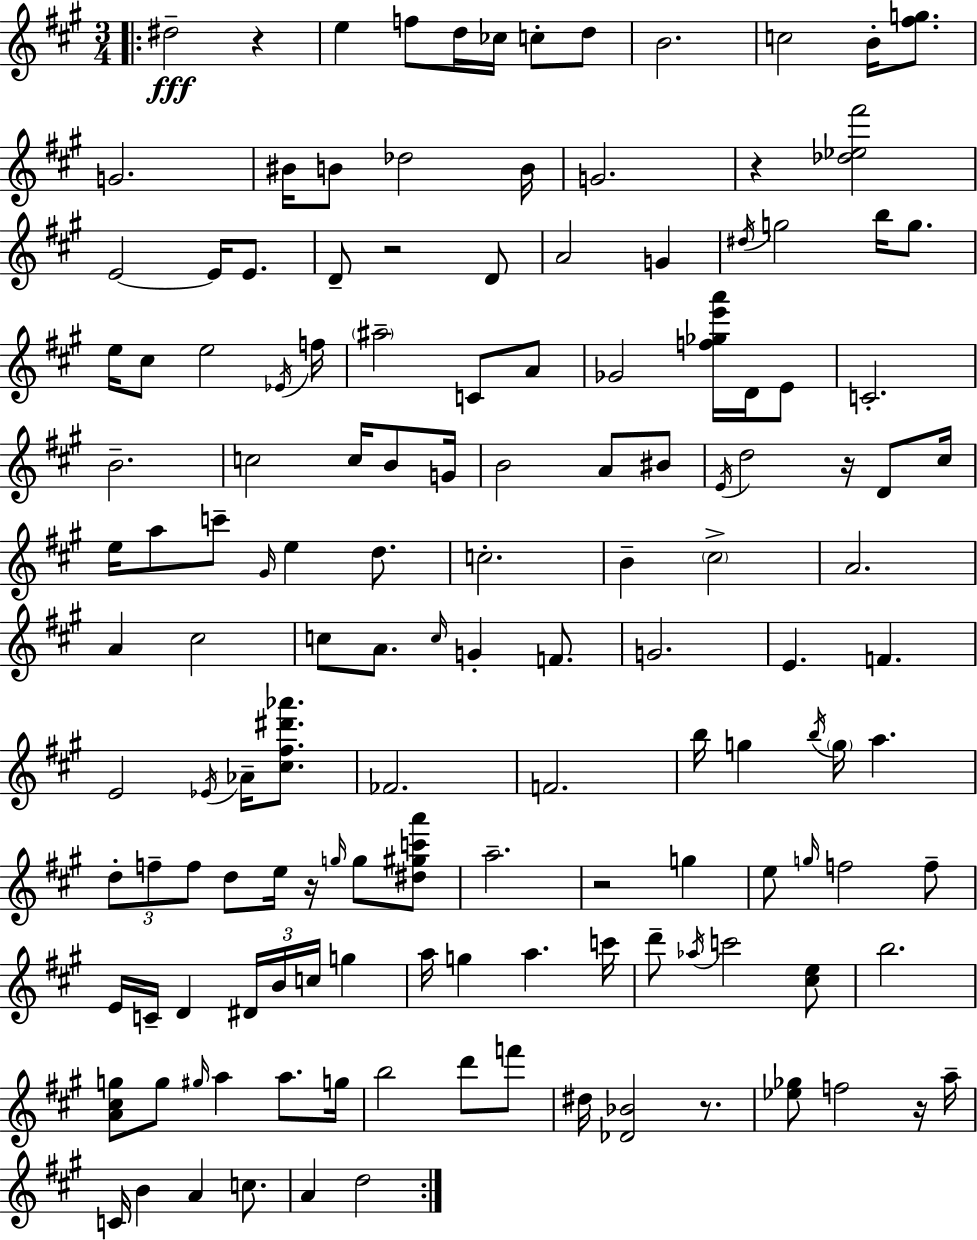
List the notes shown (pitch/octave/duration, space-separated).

D#5/h R/q E5/q F5/e D5/s Cb5/s C5/e D5/e B4/h. C5/h B4/s [F#5,G5]/e. G4/h. B#4/s B4/e Db5/h B4/s G4/h. R/q [Db5,Eb5,F#6]/h E4/h E4/s E4/e. D4/e R/h D4/e A4/h G4/q {D#5/s} G5/h B5/s G5/e. E5/s C#5/e E5/h {Eb4/s} F5/s A#5/h C4/e A4/e Gb4/h [F5,Gb5,E6,A6]/s D4/s E4/e C4/h. B4/h. C5/h C5/s B4/e G4/s B4/h A4/e B#4/e {E4/s} D5/h R/s D4/e C#5/s E5/s A5/e C6/e {G#4/s} E5/q D5/e. C5/h. B4/q C#5/h A4/h. A4/q C#5/h C5/e A4/e. {C5/s} G4/q F4/e. G4/h. E4/q. F4/q. E4/h {Eb4/s} Ab4/s [C#5,F#5,D#6,Ab6]/e. Fb4/h. F4/h. B5/s G5/q {B5/s} G5/s A5/q. 3(D5/e F5/e F5/e) D5/e E5/s R/s {G5/s} G5/e [D#5,G#5,C6,A6]/e A5/h. R/h G5/q E5/e {G5/s} F5/h F5/e E4/s C4/s D4/q 3(D#4/s B4/s C5/s) G5/q A5/s G5/q A5/q. C6/s D6/e {Ab5/s} C6/h [C#5,E5]/e B5/h. [A4,C#5,G5]/e G5/e {G#5/s} A5/q A5/e. G5/s B5/h D6/e F6/e D#5/s [Db4,Bb4]/h R/e. [Eb5,Gb5]/e F5/h R/s A5/s C4/s B4/q A4/q C5/e. A4/q D5/h